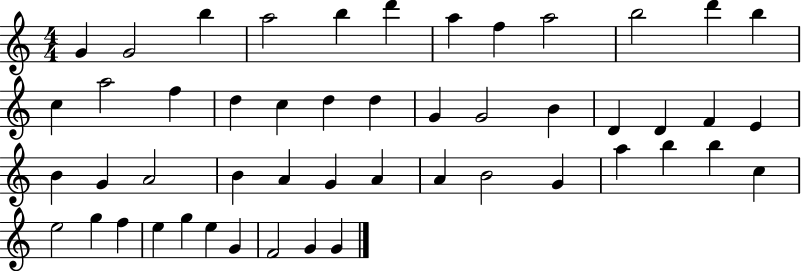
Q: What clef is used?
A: treble